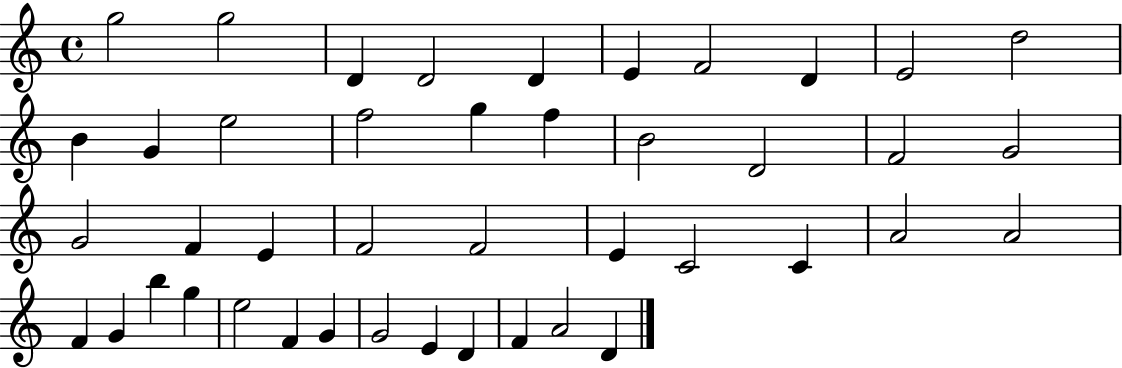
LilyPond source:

{
  \clef treble
  \time 4/4
  \defaultTimeSignature
  \key c \major
  g''2 g''2 | d'4 d'2 d'4 | e'4 f'2 d'4 | e'2 d''2 | \break b'4 g'4 e''2 | f''2 g''4 f''4 | b'2 d'2 | f'2 g'2 | \break g'2 f'4 e'4 | f'2 f'2 | e'4 c'2 c'4 | a'2 a'2 | \break f'4 g'4 b''4 g''4 | e''2 f'4 g'4 | g'2 e'4 d'4 | f'4 a'2 d'4 | \break \bar "|."
}